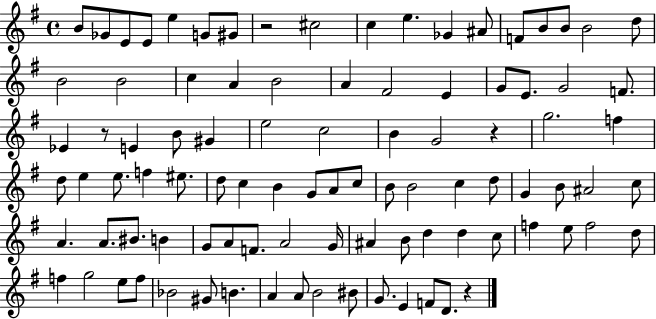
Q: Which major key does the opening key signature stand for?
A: G major